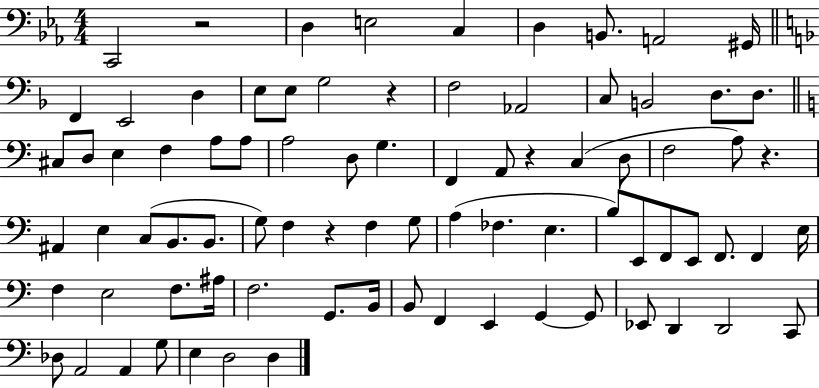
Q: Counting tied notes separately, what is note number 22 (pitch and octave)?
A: D3